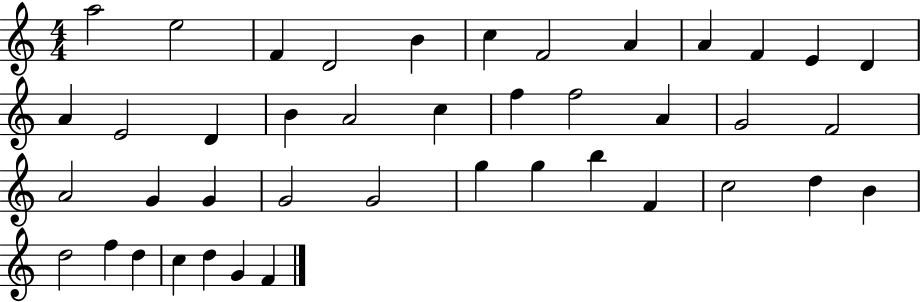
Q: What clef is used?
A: treble